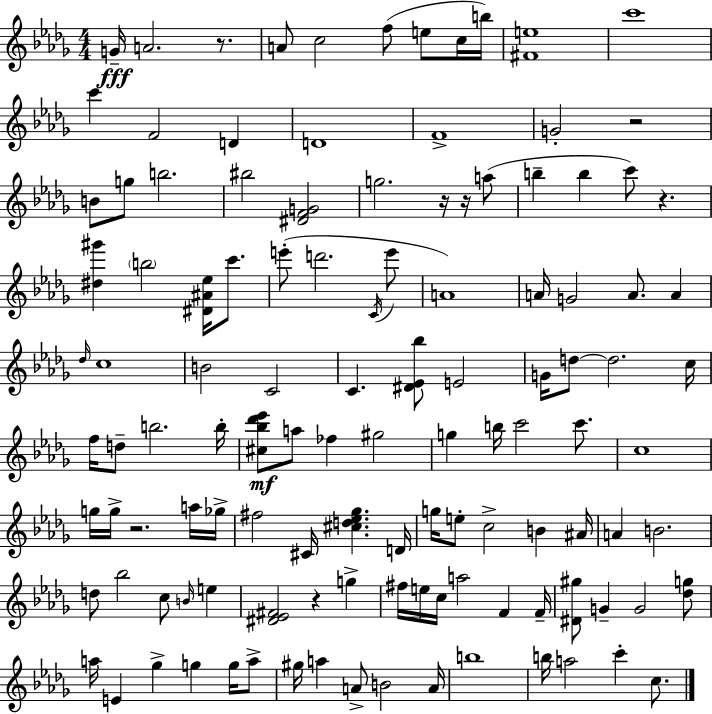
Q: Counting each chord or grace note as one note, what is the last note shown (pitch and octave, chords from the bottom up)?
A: C5